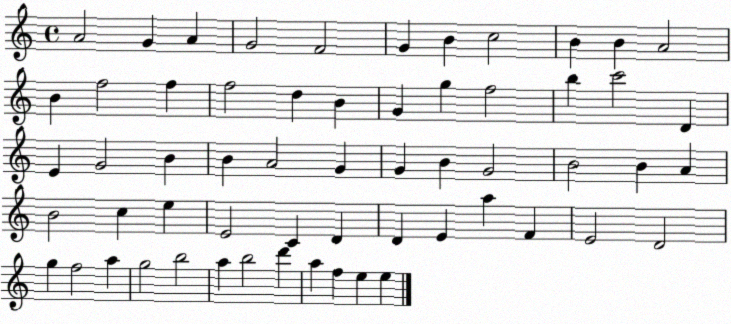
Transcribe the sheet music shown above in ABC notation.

X:1
T:
M:C
L:1/8
K:C
A4 G2 A2 | G4 F4 | G2 B2 c4 | B2 B2 A4 |
B2 f4 f2 | f4 d2 B2 | G2 g2 f4 | b2 c'4 D2 |
E2 G4 B2 | B2 A4 G2 | G2 B2 G4 | B4 B2 A2 |
B4 c2 e2 | E4 C2 D2 | D2 E2 a2 F2 | E4 D4 |
g2 f4 a2 | g4 b4 | a2 b4 d'2 | a2 f2 e2 e2 |]